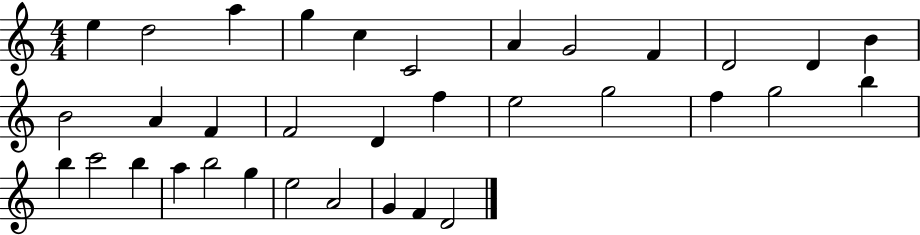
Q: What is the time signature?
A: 4/4